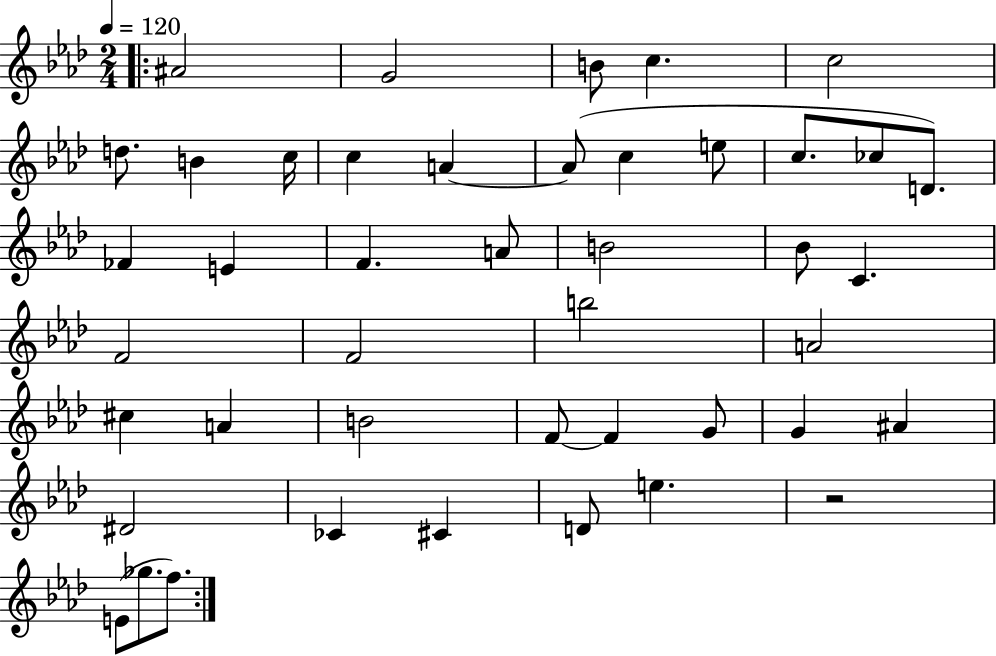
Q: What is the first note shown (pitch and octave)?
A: A#4